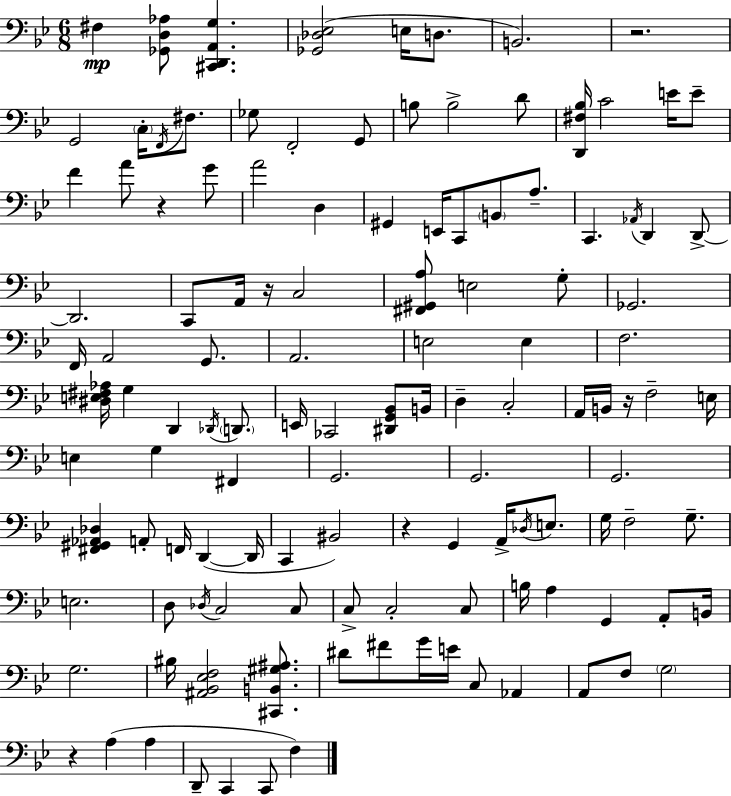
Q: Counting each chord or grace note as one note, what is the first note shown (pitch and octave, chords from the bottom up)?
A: F#3